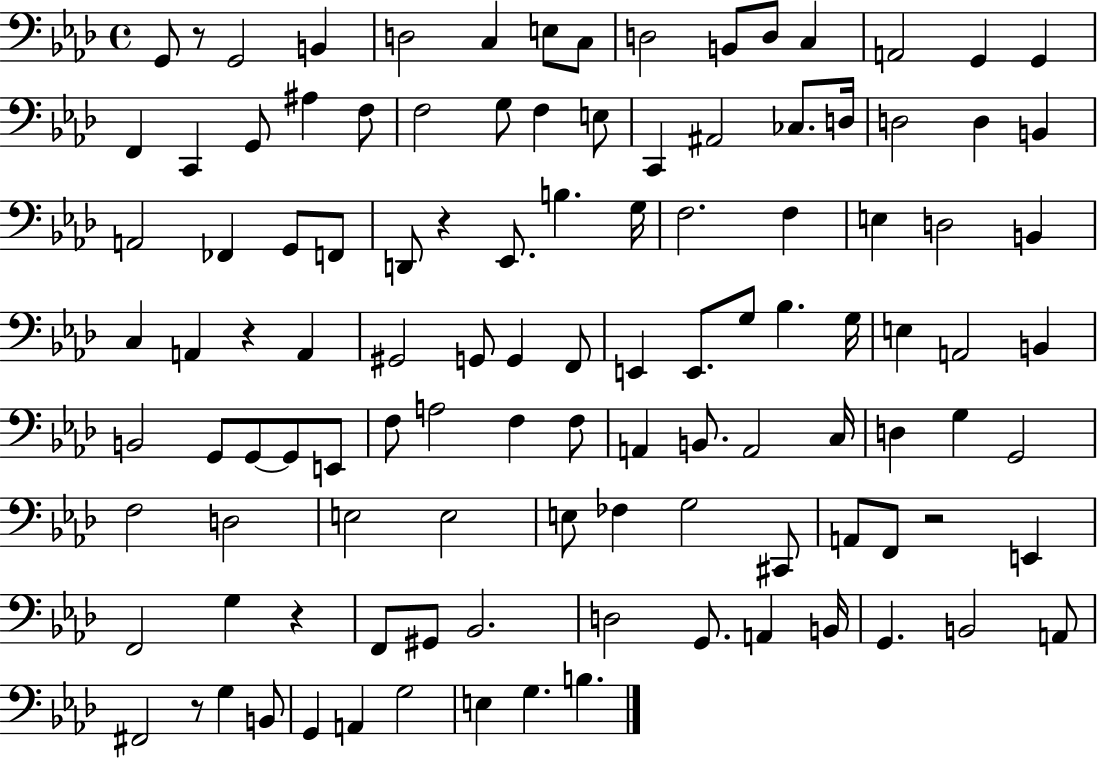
X:1
T:
M:C
L:1/8
K:Ab clef=bass
G,, z G,,4 =B,,2 | =D,4 C,2 =E, C, | =D,4 =B,, =D, C,2 | =A,,4 G,,2 G,,2 |
F,,2 C,,2 G,, ^A,2 F, | F,4 G, F,2 =E, | C,,2 ^A,,4 _C,3/2 =D,/2 | =D,4 =D,2 =B,,2 |
=A,,4 _F,,2 G,, =F,, | =D,, z2 E,,3/2 =B,3 G,/2 | F,6 F,2 | =E,2 =D,4 =B,,2 |
C,2 =A,,2 z2 =A,,2 | ^G,,4 =G,, =G,,2 F,, | =E,,2 =E,,3/2 G, B,3 G,/2 | =E,2 =A,,4 =B,,2 |
=B,,4 G,, G,,- G,, =E,, | F, =A,4 F,2 F, | =A,,2 =B,,3/2 =A,,4 C,/2 | =D,2 G,2 G,,4 |
F,4 =D,4 | =E,4 =E,4 | =E, _F,2 G,4 ^C,, | =A,, F,, z4 =E,,2 |
F,,4 G,2 z2 | F,, ^G,, B,,6 | =D,4 G,,3/2 =A,,2 =B,,/2 | G,,3 =B,,4 =A,, |
^F,,4 z G,2 =B,, | G,,2 =A,,2 G,4 | =E,2 G,3 =B,3 |]